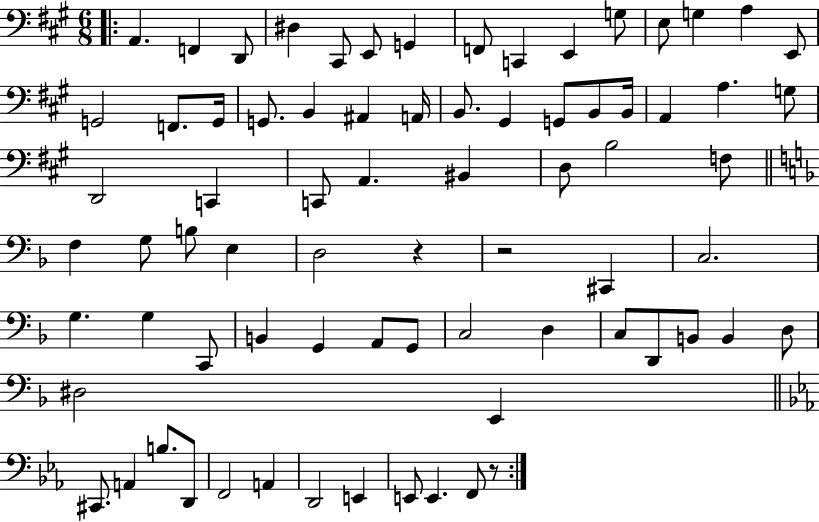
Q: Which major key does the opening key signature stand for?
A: A major